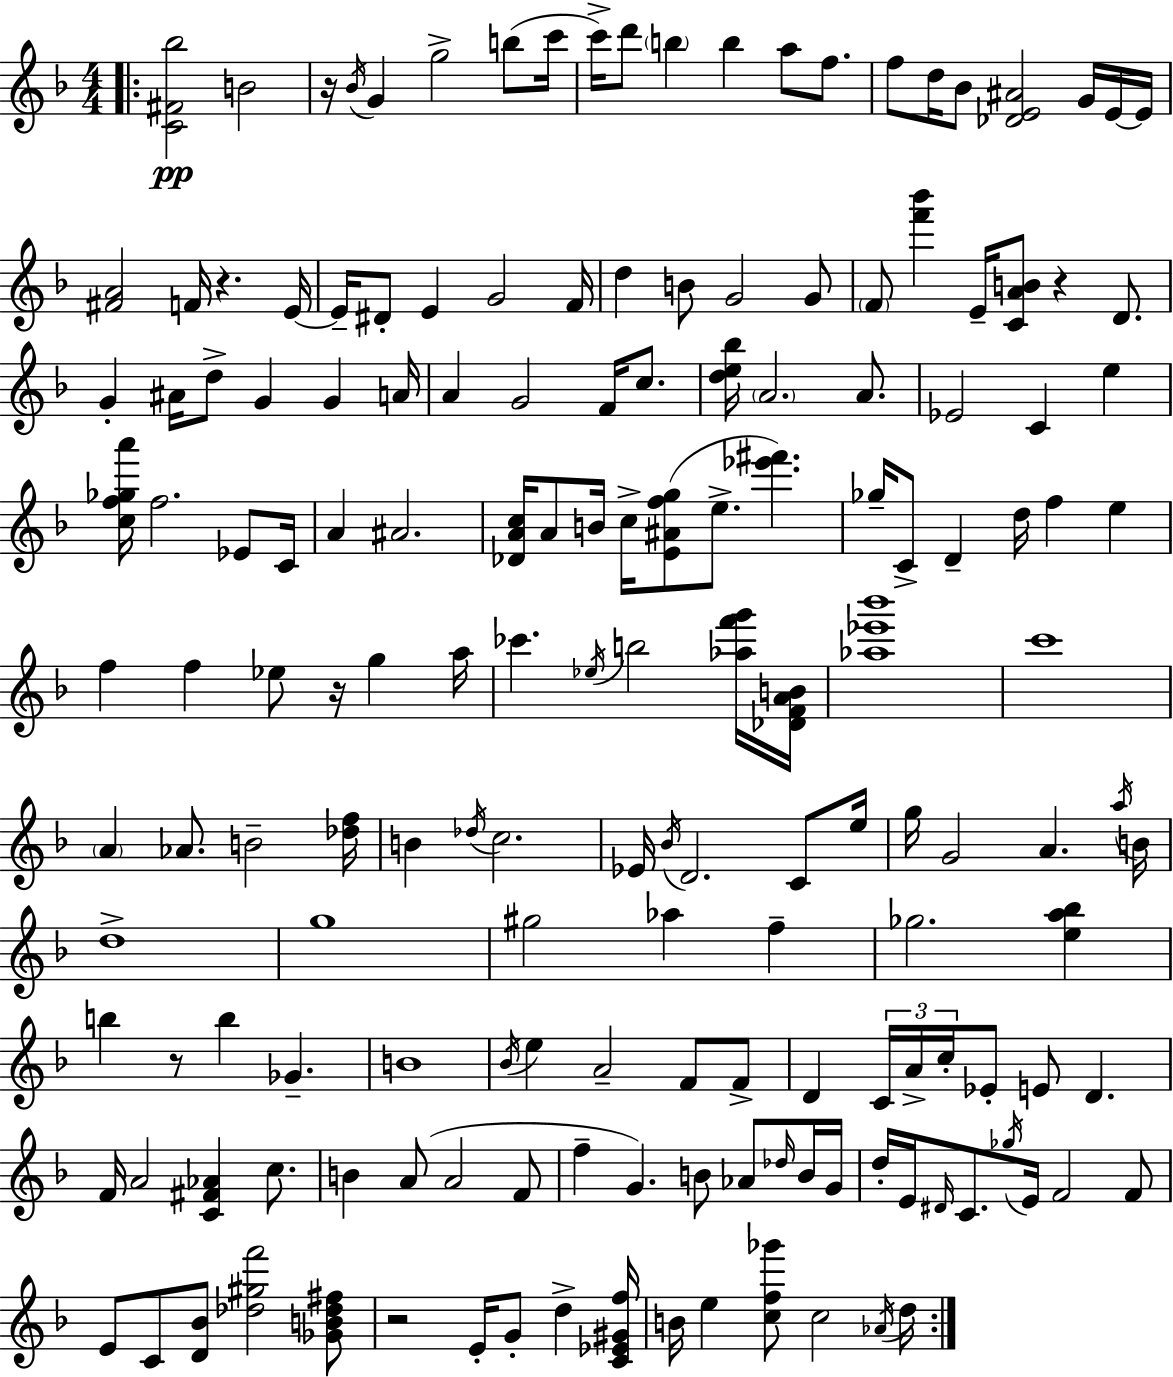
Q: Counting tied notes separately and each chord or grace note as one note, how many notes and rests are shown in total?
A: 168